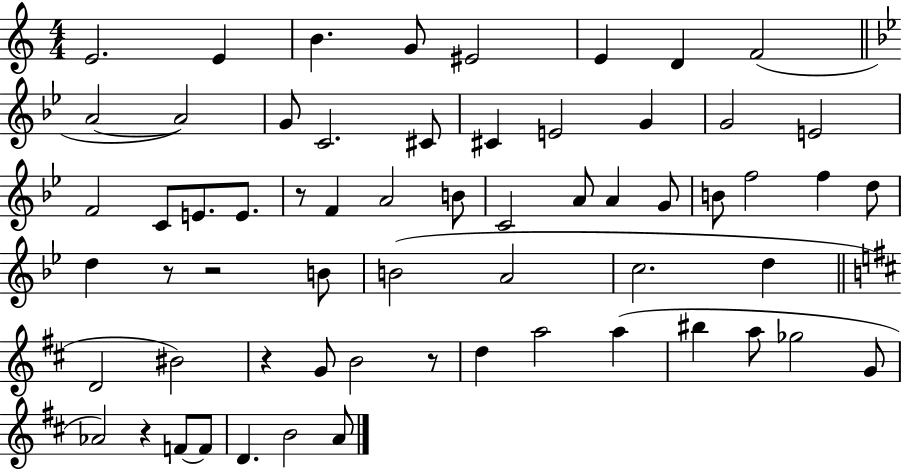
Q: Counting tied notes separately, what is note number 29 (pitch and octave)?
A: G4